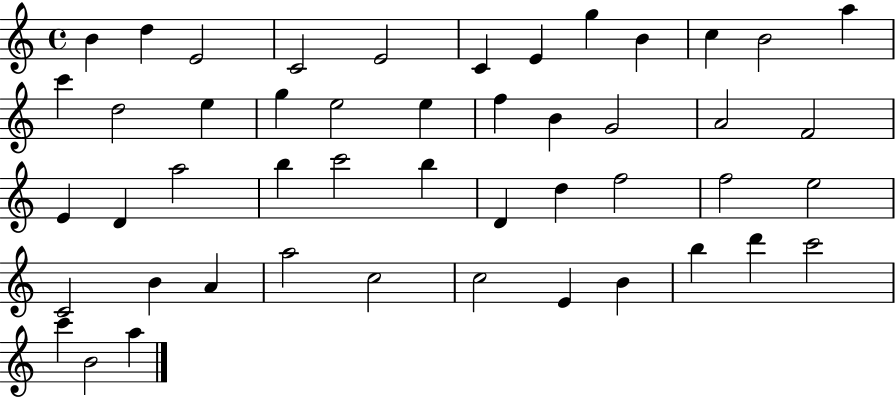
X:1
T:
M:C
L:1/8
K:C
B2 d2 E4 | C4 E4 | C2 E2 g2 B2 | c2 B4 a2 |
c'2 d4 e2 | g2 e4 e2 | f2 B2 G4 | A4 F4 |
E2 D2 a4 | b2 c'4 b2 | D2 d2 f4 | f4 e4 |
C4 B2 A2 | a4 c4 | c4 E2 B2 | b2 d'2 c'4 |
c'2 B4 a2 |]